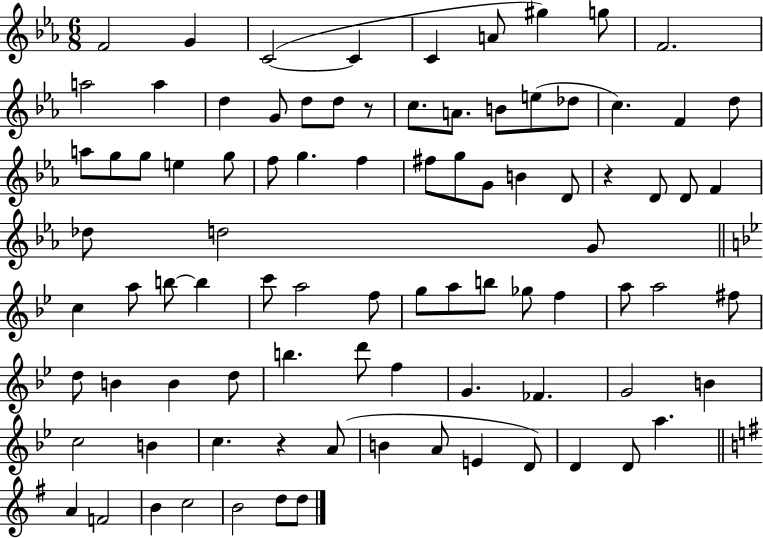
X:1
T:
M:6/8
L:1/8
K:Eb
F4 G2 | (C4- C2 | C2 =A ^g2) =g | F6 |
=a4 =a2 | d2 G d d z | c3/2 =A3/2 =B (=e _d | c3) F2 d |
=a g g =e2 g | f g3 f2 | ^f g G =B2 D | z2 D D F2 |
_d =d4 G ||
K:Bb
c2 a =b- =b2 | c' a4 f | g a =b _g f2 | a a4 ^f |
d =B2 =B2 d | =b3 d' f2 | G3 _F3 | G4 =B2 |
c4 =B2 | c3 z2 (A | =B2 A =E2 D) | D2 D a3 ||
K:Em
A2 =F4 | B2 c4 | B4 d d |]